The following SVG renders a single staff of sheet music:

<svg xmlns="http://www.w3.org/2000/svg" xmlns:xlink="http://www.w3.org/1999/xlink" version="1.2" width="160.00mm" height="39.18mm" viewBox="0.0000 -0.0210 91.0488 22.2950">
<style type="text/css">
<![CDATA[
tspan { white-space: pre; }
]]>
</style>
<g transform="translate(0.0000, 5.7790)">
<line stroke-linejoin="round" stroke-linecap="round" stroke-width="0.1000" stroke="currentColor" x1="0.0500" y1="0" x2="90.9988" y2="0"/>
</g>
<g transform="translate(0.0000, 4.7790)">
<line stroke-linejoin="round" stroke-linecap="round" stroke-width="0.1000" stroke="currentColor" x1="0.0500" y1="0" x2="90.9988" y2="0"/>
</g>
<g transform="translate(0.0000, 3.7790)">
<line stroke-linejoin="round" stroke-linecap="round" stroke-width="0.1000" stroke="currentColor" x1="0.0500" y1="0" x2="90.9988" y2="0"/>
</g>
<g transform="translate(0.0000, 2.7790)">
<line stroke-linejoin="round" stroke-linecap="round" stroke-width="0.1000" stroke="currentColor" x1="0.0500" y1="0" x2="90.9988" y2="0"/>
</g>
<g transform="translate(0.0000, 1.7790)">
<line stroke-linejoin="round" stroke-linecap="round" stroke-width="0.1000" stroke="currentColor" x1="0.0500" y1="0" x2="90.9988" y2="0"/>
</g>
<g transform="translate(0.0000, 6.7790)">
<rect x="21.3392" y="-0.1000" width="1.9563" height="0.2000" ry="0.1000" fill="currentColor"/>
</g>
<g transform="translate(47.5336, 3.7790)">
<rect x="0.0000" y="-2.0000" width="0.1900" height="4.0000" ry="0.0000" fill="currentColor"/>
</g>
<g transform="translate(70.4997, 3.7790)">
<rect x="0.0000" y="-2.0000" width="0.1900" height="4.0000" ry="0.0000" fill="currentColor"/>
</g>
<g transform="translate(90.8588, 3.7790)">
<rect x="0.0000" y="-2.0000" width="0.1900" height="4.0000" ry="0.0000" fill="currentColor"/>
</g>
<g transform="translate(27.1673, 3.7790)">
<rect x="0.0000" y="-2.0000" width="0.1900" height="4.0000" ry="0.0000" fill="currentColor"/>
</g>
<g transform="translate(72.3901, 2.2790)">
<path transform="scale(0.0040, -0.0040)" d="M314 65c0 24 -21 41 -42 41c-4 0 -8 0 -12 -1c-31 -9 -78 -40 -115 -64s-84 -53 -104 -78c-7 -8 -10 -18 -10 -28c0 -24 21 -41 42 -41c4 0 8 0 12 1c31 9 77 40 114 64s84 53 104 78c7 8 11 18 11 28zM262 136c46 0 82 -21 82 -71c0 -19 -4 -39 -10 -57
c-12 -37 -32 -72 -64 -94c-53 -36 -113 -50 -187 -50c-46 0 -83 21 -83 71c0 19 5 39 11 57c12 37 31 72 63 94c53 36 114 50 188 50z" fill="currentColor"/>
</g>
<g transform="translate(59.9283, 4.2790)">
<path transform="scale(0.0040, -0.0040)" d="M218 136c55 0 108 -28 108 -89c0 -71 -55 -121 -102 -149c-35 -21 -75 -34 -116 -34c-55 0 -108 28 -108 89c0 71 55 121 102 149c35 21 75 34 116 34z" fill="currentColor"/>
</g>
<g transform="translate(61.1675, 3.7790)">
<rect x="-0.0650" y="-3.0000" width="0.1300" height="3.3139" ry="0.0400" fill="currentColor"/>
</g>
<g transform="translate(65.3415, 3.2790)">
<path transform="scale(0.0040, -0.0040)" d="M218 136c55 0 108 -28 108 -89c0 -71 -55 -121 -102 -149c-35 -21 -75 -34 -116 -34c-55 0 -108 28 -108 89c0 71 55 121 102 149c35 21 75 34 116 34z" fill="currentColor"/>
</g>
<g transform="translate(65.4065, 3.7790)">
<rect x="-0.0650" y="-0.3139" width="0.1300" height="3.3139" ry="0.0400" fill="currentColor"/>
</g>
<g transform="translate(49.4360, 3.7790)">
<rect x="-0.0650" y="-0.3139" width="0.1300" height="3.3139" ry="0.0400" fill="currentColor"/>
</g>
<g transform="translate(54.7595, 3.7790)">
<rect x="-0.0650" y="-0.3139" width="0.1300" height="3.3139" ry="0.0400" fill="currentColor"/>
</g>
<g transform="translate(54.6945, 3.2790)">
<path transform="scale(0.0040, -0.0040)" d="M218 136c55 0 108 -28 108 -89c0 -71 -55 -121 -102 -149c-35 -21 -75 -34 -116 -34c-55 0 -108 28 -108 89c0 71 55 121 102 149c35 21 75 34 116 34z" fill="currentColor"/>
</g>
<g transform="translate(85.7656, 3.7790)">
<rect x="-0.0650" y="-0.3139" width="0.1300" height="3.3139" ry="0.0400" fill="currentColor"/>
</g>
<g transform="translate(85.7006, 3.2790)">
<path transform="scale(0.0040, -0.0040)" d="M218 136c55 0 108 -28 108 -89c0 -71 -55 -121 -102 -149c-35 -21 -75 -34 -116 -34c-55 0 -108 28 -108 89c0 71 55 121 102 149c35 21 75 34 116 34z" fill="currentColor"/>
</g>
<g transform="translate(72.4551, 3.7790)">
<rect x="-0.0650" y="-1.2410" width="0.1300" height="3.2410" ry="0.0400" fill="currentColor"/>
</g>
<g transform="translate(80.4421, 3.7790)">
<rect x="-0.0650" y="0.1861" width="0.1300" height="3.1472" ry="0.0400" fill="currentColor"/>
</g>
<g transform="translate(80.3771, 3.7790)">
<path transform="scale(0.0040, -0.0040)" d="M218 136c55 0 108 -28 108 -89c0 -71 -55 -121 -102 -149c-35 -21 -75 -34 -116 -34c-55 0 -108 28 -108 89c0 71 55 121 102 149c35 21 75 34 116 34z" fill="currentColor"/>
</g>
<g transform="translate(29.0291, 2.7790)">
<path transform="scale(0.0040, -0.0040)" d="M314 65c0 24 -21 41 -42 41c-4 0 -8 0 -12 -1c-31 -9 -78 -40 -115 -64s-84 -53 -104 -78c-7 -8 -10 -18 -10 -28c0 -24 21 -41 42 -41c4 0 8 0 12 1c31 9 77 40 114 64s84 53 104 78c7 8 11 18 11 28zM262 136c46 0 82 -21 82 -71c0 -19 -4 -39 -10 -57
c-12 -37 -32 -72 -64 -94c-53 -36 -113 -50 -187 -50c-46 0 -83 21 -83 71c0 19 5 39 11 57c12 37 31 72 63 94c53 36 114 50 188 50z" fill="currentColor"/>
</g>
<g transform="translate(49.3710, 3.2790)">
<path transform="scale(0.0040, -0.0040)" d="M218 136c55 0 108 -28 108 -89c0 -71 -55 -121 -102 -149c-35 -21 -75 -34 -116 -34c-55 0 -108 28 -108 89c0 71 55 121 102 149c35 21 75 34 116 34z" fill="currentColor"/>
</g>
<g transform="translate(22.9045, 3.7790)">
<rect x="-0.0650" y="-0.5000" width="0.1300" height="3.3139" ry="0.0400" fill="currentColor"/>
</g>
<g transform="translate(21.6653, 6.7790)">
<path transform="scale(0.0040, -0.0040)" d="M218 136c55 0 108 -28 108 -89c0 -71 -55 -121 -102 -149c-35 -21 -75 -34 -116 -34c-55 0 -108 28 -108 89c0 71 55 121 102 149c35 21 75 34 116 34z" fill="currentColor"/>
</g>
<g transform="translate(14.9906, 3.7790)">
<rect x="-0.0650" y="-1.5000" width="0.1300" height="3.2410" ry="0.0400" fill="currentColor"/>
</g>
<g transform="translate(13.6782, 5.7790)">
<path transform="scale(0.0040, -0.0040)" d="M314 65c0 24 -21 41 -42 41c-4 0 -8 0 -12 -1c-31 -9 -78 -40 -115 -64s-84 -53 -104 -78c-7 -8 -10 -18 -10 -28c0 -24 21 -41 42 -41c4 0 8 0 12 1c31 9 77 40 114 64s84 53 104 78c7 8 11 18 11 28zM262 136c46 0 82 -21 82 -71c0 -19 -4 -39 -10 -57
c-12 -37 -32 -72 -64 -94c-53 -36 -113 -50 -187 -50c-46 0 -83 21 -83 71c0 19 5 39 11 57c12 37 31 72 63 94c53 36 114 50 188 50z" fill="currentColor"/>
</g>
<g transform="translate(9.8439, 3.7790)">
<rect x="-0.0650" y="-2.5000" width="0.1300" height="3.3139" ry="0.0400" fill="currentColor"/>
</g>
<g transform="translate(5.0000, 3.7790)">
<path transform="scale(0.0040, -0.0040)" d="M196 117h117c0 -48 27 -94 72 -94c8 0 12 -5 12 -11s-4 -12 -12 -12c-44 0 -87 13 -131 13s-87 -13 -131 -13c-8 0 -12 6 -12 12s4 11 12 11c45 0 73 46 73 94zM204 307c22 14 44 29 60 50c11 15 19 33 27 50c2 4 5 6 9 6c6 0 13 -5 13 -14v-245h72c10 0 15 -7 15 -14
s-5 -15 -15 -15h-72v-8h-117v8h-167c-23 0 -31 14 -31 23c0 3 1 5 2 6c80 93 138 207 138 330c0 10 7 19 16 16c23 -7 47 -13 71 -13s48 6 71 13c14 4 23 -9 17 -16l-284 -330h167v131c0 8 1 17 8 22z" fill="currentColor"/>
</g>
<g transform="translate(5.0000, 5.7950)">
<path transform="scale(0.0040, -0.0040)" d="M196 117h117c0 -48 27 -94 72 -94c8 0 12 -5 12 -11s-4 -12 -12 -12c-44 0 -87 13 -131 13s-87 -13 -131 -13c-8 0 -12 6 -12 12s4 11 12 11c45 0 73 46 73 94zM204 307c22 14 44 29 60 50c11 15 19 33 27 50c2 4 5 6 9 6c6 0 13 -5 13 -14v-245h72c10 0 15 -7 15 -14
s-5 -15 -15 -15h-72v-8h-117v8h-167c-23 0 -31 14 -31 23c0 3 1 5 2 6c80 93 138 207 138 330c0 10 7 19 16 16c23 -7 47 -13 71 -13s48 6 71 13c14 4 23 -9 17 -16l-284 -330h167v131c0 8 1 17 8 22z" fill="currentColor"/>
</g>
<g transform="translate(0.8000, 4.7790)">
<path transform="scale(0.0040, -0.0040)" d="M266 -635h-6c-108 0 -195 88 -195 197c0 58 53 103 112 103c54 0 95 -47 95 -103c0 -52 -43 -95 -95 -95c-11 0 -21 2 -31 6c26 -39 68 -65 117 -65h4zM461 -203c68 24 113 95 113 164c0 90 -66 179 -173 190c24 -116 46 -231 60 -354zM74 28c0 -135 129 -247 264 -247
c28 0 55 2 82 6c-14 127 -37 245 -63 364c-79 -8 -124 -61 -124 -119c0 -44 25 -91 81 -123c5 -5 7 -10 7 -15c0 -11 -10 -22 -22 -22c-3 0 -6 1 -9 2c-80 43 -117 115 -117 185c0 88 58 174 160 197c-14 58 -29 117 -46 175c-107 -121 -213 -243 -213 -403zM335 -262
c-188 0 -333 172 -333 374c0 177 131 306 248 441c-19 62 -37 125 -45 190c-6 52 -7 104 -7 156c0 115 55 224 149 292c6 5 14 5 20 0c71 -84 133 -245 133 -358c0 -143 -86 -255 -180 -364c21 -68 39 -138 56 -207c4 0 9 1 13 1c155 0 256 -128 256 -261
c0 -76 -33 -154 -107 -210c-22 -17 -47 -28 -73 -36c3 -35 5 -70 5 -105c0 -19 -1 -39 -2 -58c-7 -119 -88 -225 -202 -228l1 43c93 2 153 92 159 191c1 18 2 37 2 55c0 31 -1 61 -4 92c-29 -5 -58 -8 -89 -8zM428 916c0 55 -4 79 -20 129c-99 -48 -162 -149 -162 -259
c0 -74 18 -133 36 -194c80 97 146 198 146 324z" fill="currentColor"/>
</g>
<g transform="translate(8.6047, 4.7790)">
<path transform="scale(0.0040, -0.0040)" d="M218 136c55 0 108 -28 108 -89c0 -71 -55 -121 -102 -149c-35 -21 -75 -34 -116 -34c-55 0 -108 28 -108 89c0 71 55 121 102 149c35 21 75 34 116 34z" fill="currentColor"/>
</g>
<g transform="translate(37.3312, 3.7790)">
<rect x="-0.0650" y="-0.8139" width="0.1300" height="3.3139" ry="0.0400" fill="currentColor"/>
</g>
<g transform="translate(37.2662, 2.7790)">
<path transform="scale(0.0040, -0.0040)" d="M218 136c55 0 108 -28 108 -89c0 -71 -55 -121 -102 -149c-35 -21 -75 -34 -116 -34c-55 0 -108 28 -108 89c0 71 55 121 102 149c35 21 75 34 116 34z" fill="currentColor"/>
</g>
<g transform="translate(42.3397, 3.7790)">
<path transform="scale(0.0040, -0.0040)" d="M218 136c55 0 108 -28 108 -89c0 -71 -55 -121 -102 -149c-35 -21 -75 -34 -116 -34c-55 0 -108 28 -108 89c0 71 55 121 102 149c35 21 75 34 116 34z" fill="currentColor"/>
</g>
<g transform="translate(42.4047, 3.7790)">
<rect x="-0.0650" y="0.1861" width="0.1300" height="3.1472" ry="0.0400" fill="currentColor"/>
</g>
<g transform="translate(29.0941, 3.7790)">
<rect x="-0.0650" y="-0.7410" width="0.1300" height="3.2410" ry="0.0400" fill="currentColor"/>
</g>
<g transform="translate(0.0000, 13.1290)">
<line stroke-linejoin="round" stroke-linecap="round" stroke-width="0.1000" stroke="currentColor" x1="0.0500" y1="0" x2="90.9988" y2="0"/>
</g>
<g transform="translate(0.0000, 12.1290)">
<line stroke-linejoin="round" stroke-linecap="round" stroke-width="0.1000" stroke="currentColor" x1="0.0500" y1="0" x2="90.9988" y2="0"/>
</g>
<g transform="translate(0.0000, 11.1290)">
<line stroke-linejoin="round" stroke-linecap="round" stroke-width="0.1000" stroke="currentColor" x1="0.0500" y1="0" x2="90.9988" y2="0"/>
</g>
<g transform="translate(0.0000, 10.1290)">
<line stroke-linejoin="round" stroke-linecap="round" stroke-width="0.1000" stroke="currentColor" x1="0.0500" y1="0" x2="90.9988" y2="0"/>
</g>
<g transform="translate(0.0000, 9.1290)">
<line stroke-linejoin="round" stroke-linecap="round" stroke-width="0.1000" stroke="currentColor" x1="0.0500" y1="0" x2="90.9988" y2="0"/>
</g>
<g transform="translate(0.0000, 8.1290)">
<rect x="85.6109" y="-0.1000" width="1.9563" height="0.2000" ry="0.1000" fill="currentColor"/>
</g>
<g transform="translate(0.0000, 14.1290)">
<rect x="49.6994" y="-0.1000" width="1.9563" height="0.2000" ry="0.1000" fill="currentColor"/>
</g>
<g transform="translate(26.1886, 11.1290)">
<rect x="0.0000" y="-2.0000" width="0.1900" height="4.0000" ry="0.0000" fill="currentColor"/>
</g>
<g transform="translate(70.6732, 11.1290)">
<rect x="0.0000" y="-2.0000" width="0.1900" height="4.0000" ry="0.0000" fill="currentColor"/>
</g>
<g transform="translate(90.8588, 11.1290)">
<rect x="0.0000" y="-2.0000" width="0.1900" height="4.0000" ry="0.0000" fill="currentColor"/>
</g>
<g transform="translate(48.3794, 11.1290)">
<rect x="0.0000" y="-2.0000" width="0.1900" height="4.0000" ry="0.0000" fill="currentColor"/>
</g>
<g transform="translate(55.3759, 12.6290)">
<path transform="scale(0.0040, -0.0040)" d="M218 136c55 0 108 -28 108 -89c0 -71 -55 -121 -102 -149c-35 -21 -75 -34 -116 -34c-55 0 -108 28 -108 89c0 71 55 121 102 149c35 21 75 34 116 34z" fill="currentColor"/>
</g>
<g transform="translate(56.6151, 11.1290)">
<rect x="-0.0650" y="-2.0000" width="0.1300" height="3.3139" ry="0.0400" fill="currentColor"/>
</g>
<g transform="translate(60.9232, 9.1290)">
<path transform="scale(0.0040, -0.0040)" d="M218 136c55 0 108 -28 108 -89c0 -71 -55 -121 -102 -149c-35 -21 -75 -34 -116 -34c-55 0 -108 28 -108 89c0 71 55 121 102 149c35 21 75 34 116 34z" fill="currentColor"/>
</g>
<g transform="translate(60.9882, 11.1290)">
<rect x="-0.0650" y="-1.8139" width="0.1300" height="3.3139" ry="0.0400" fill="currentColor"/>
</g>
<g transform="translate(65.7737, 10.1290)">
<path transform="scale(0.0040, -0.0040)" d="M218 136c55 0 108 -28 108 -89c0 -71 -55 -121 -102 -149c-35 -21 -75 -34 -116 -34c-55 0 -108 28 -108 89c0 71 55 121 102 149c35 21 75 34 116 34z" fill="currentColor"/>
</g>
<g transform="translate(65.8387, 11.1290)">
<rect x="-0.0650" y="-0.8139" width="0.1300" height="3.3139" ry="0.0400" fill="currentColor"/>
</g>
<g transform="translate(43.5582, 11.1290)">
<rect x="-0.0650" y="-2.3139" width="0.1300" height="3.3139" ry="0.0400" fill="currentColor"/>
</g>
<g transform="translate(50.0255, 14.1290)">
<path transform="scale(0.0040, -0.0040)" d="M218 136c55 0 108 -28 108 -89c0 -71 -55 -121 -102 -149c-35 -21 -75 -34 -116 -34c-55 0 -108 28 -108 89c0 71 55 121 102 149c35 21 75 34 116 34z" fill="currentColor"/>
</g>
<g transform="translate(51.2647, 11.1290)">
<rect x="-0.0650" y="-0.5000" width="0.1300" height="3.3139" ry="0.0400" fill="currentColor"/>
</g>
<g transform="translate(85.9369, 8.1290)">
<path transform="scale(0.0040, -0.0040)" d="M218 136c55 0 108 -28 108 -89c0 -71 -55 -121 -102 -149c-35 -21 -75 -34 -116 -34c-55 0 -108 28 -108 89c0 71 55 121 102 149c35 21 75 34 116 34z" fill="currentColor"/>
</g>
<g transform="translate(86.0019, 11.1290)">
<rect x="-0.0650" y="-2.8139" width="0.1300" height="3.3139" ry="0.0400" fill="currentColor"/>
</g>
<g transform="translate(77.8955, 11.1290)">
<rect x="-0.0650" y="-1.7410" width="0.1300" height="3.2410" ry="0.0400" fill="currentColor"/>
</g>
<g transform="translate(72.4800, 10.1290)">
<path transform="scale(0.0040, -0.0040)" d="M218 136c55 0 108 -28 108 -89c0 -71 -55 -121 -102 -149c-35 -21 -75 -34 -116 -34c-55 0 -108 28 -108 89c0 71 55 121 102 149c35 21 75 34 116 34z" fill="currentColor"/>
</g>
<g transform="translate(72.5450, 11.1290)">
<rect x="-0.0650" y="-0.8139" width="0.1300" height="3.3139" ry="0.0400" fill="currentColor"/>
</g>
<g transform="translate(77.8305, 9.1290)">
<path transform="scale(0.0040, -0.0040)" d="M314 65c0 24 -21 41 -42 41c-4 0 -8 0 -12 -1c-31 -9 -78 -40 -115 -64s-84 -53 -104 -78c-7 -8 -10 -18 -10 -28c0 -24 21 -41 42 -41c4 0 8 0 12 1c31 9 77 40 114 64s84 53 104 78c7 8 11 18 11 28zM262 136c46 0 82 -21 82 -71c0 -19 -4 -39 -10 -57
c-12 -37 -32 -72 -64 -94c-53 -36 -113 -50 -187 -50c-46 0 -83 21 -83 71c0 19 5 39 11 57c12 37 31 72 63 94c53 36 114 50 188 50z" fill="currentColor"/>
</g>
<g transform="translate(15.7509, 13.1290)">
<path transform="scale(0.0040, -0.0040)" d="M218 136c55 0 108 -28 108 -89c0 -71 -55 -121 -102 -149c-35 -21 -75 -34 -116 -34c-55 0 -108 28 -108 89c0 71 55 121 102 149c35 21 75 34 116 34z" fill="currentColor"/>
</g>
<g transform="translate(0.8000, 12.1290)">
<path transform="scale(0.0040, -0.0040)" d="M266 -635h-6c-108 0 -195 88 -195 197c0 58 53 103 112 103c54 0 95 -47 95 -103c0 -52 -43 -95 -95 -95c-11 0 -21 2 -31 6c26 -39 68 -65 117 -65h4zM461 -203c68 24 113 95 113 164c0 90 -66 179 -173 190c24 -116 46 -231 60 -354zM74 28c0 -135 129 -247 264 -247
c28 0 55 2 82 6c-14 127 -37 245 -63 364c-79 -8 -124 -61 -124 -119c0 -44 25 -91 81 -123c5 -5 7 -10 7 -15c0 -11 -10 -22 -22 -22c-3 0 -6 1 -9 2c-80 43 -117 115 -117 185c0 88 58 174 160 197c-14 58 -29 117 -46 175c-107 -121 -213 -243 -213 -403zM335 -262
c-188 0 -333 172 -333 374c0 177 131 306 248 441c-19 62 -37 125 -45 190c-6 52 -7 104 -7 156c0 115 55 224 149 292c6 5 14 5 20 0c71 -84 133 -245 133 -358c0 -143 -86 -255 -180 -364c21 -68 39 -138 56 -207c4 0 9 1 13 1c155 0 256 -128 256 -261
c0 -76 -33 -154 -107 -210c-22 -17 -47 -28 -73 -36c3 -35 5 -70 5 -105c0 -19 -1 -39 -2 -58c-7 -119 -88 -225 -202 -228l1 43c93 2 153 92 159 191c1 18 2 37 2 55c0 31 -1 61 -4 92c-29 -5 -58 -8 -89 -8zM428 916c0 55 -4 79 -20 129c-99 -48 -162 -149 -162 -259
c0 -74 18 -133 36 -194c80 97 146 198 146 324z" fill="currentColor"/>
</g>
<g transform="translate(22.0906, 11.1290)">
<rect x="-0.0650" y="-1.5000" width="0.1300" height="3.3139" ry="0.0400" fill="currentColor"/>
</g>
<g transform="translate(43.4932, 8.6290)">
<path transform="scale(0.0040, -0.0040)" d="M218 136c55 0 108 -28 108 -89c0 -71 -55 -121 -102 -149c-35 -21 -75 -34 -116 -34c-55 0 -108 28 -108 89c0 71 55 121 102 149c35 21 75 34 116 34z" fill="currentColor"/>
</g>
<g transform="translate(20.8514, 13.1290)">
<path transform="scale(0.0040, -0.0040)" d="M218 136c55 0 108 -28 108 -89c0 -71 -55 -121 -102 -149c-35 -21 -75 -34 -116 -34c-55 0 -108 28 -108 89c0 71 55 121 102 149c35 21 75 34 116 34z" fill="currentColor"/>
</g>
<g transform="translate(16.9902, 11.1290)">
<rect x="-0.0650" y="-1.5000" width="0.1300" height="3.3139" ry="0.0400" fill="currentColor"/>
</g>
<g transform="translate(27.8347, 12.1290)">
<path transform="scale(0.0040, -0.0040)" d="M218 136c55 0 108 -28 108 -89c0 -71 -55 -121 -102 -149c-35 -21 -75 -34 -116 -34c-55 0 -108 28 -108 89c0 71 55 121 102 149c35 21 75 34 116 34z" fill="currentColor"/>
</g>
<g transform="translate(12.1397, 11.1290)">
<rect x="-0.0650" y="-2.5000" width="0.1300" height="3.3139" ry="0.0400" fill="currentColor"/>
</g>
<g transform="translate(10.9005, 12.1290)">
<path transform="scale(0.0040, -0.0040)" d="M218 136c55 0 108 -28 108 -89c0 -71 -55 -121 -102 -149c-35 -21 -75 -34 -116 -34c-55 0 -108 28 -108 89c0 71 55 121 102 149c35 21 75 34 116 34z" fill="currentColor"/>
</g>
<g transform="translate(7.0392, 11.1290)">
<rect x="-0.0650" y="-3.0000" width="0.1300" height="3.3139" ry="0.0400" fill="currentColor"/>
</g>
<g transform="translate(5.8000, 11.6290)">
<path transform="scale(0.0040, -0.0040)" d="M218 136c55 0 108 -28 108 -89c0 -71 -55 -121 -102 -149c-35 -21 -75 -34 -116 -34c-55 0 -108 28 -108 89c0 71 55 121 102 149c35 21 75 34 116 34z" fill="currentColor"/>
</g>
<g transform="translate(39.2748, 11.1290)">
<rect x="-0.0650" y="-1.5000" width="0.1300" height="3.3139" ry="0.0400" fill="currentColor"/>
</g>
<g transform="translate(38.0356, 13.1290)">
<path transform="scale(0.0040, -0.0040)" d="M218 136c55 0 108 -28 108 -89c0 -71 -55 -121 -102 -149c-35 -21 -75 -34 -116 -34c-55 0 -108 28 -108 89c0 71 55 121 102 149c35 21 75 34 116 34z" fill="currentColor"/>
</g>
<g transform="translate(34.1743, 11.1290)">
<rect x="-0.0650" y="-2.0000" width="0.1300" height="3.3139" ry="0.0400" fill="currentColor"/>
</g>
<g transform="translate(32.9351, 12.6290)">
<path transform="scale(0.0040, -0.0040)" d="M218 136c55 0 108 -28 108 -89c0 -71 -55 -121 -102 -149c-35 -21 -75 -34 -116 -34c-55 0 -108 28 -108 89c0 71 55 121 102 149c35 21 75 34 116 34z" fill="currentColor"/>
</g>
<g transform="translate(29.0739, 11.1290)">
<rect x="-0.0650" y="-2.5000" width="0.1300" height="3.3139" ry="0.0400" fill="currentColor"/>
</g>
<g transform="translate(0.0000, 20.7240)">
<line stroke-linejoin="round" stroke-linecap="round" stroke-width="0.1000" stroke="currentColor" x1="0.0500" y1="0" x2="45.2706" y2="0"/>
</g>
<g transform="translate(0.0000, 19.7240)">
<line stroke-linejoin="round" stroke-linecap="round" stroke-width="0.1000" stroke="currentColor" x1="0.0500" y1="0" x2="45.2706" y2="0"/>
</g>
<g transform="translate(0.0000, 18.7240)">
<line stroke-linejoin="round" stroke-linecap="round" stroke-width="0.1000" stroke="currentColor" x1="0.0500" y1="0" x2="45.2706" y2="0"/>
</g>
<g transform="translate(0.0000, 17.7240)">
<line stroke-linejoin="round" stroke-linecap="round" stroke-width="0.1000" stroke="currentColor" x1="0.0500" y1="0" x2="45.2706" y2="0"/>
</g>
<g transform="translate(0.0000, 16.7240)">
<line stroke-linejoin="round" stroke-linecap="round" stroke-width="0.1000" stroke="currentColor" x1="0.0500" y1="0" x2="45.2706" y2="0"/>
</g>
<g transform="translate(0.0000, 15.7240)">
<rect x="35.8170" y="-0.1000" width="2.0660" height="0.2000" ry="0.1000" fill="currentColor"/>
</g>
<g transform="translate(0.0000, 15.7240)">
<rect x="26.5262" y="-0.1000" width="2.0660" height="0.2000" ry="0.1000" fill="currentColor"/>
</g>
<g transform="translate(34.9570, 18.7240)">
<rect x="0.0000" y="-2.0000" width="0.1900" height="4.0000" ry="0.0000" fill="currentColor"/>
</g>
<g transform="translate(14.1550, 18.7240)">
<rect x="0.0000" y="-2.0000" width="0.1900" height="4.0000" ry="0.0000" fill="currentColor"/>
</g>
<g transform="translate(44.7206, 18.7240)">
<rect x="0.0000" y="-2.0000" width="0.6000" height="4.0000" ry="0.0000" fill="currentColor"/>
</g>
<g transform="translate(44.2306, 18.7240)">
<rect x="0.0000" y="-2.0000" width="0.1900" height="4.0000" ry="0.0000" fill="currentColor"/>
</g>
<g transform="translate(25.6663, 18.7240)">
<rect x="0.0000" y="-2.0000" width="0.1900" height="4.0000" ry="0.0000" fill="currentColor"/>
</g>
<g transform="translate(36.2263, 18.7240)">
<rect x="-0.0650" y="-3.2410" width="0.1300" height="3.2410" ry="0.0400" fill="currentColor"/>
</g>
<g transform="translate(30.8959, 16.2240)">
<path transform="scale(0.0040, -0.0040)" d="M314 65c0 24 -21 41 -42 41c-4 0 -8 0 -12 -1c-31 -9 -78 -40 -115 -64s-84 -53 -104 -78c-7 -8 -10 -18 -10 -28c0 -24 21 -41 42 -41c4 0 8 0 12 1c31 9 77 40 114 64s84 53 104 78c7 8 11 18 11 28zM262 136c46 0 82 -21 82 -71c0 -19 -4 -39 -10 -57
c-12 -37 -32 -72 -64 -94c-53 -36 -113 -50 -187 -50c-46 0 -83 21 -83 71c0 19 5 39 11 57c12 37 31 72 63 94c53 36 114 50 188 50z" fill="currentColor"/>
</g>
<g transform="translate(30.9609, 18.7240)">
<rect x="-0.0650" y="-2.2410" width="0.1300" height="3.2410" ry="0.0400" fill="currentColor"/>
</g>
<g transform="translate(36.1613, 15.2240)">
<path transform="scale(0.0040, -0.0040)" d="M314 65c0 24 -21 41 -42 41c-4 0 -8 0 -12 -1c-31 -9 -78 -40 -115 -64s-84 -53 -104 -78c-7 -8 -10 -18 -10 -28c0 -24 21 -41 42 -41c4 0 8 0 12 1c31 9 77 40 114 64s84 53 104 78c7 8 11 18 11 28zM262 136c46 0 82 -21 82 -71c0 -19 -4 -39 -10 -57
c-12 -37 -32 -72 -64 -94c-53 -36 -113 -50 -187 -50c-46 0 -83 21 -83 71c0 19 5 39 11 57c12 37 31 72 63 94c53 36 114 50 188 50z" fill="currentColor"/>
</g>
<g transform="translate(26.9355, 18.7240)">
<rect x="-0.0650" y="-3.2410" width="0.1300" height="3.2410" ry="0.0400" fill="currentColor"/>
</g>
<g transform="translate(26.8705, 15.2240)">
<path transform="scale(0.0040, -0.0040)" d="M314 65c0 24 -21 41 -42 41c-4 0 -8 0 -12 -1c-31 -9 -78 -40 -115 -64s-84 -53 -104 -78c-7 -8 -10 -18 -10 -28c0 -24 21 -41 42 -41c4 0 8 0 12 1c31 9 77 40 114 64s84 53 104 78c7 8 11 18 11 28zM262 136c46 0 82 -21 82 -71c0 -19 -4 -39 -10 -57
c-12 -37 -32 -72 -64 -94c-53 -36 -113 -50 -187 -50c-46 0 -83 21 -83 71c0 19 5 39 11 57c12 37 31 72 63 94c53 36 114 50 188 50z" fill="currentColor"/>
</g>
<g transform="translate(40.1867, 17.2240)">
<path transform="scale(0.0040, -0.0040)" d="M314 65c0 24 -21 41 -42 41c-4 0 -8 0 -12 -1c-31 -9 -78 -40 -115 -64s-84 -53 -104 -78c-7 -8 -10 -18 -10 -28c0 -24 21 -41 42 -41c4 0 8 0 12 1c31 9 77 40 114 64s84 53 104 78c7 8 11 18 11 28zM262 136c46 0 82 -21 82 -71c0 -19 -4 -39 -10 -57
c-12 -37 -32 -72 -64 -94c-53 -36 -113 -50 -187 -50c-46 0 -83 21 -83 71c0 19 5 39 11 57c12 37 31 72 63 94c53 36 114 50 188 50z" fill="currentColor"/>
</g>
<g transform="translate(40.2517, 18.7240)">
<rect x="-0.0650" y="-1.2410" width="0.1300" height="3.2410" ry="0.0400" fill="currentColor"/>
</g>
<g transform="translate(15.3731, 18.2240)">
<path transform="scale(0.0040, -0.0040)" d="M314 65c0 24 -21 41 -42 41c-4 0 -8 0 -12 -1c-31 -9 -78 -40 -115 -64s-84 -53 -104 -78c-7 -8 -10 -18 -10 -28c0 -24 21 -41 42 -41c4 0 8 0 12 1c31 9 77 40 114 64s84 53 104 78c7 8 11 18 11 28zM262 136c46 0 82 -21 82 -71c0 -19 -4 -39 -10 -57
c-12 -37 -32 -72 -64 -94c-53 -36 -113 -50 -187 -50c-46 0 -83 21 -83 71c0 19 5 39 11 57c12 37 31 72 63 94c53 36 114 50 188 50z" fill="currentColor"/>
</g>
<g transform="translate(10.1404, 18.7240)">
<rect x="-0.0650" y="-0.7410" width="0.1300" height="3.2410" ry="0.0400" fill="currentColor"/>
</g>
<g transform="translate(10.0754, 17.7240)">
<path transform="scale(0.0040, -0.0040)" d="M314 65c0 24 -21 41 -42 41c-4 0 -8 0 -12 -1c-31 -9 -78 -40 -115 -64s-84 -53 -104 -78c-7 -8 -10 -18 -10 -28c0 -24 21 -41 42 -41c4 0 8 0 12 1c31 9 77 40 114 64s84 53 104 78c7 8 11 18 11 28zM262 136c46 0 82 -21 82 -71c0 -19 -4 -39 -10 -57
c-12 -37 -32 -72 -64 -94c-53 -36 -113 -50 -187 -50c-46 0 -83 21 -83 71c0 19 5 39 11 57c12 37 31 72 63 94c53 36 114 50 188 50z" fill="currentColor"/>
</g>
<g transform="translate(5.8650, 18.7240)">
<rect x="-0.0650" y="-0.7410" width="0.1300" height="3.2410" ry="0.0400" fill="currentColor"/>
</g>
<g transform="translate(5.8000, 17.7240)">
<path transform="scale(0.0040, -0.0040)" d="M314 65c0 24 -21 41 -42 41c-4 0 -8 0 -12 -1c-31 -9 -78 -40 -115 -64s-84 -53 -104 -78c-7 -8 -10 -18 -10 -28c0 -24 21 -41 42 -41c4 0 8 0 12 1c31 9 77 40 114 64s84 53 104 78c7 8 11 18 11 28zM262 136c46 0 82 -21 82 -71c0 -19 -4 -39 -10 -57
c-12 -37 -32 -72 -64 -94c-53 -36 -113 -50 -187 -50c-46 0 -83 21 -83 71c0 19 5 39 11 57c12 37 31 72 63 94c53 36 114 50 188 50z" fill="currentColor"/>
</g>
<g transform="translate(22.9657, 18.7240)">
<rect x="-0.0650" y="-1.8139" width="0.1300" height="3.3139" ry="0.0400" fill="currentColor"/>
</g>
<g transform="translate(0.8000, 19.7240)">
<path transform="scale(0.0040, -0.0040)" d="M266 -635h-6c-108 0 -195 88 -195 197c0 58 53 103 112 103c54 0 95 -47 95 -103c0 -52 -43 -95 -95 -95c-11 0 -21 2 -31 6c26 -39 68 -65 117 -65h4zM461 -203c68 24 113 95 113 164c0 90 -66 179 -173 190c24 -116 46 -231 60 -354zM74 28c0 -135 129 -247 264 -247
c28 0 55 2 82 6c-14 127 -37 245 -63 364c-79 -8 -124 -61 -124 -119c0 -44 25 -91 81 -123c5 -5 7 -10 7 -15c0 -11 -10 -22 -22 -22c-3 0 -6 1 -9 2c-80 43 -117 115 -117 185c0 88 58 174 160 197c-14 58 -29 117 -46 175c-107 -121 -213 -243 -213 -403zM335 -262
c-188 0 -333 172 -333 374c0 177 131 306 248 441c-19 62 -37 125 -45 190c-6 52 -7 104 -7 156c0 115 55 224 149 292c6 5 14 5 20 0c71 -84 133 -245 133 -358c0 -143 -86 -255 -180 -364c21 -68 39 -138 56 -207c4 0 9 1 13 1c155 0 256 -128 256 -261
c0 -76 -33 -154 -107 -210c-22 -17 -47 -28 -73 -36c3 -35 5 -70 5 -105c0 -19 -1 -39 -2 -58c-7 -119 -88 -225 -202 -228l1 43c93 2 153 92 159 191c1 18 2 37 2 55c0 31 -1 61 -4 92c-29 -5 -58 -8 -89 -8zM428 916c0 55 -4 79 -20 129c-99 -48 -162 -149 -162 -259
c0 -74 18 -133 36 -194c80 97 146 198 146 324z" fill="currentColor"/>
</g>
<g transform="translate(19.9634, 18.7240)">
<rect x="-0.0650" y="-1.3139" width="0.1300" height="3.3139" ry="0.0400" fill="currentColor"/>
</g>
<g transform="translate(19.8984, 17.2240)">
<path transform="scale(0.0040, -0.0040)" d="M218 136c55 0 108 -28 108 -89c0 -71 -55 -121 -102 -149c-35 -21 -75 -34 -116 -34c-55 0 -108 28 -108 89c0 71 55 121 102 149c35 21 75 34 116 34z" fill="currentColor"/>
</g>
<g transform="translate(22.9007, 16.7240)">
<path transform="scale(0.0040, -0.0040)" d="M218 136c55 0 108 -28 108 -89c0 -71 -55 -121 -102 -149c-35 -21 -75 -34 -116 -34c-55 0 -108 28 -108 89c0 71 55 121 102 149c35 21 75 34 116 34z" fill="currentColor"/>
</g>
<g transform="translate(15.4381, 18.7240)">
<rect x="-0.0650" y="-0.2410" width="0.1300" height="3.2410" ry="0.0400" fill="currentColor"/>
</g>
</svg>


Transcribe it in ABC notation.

X:1
T:
M:4/4
L:1/8
K:C
G2 E4 C2 | d4 d2 B2 | c2 c2 A2 c2 | e4 B2 c2 |
A2 G2 E2 E2 | G2 F2 E2 g2 | C2 F2 f2 d2 | d2 f4 a2 |
d4 d4 | c4 e2 f2 | b4 g4 | b4 e4 |]